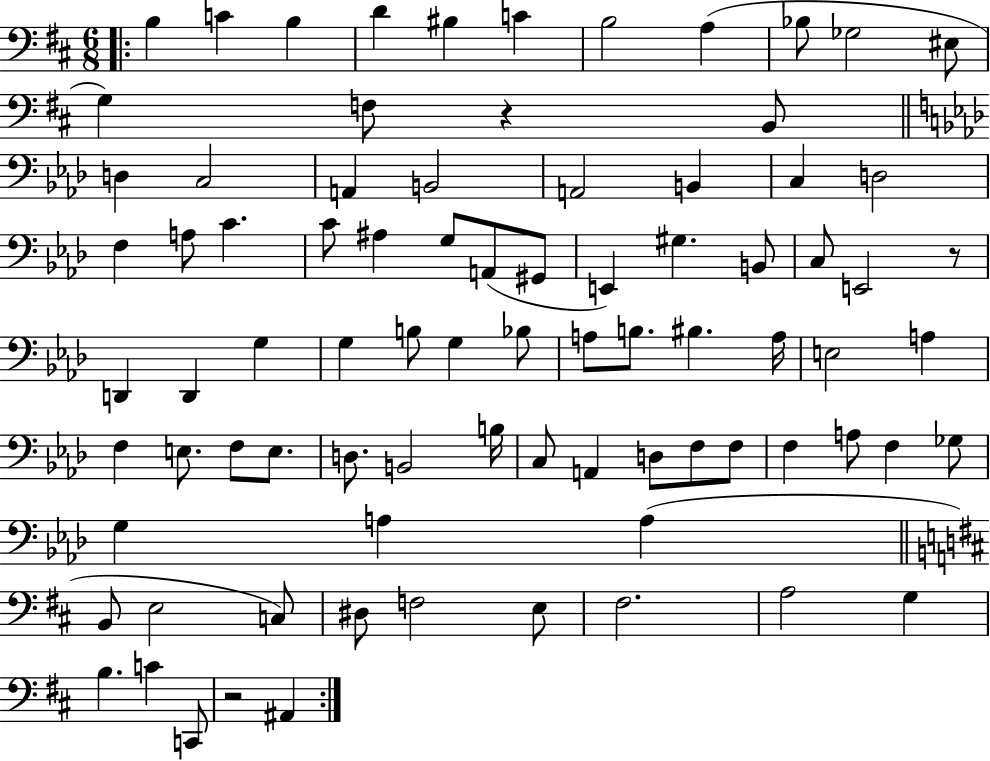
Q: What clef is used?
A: bass